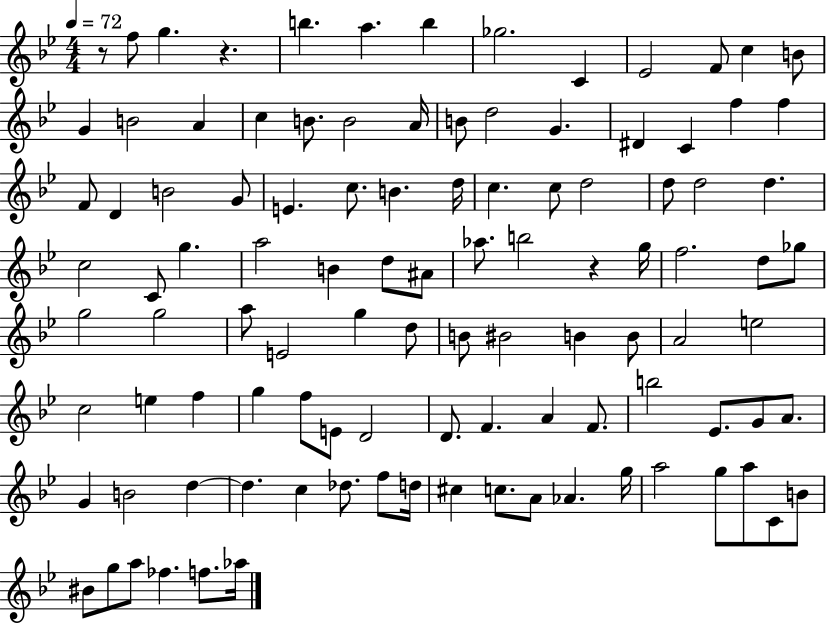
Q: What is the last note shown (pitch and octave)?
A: Ab5